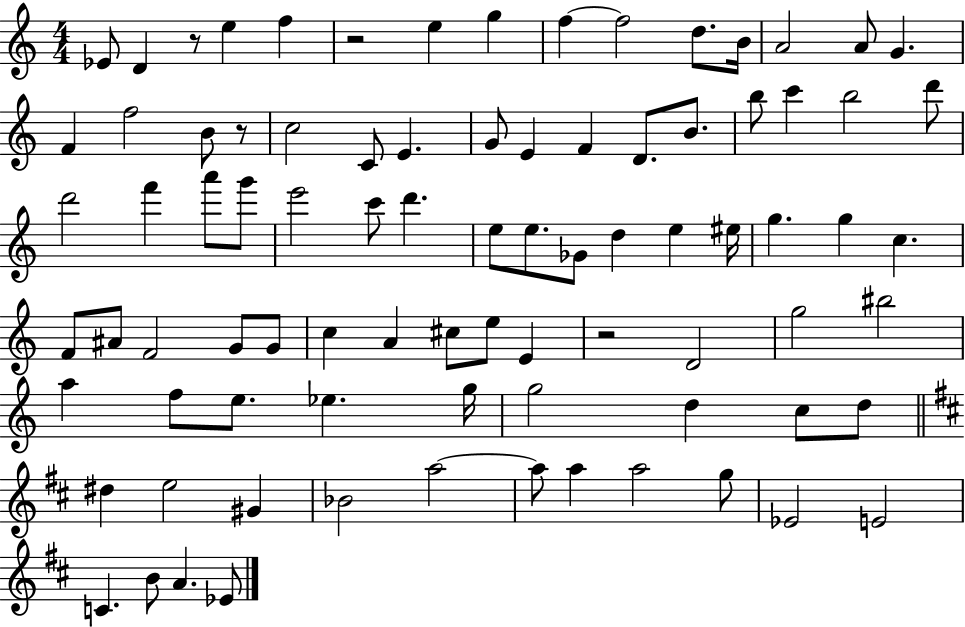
{
  \clef treble
  \numericTimeSignature
  \time 4/4
  \key c \major
  ees'8 d'4 r8 e''4 f''4 | r2 e''4 g''4 | f''4~ f''2 d''8. b'16 | a'2 a'8 g'4. | \break f'4 f''2 b'8 r8 | c''2 c'8 e'4. | g'8 e'4 f'4 d'8. b'8. | b''8 c'''4 b''2 d'''8 | \break d'''2 f'''4 a'''8 g'''8 | e'''2 c'''8 d'''4. | e''8 e''8. ges'8 d''4 e''4 eis''16 | g''4. g''4 c''4. | \break f'8 ais'8 f'2 g'8 g'8 | c''4 a'4 cis''8 e''8 e'4 | r2 d'2 | g''2 bis''2 | \break a''4 f''8 e''8. ees''4. g''16 | g''2 d''4 c''8 d''8 | \bar "||" \break \key d \major dis''4 e''2 gis'4 | bes'2 a''2~ | a''8 a''4 a''2 g''8 | ees'2 e'2 | \break c'4. b'8 a'4. ees'8 | \bar "|."
}